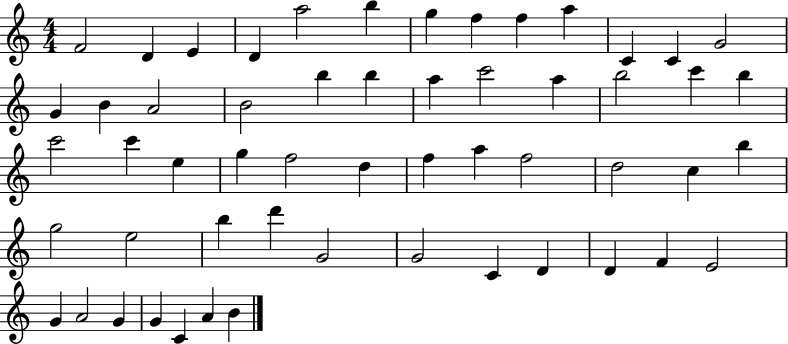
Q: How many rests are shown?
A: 0